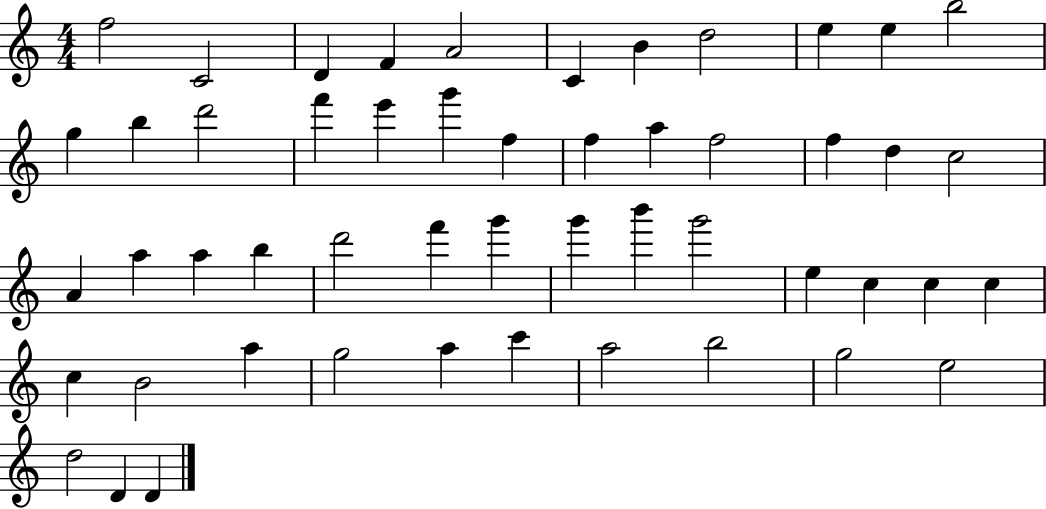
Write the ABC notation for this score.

X:1
T:
M:4/4
L:1/8
K:C
f4 C4 | D2 F2 A4 | C2 B2 d4 | e2 e2 b4 |
g2 b2 d'4 | f'2 e'2 g'2 f2 | f2 a2 f4 | f2 d2 c4 |
A2 a2 a2 b2 | d'4 f'2 g'2 | g'2 b'2 g'4 | e2 c2 c2 c2 |
c2 B4 a2 | g4 a2 c'2 | a4 b4 | g4 e4 |
d4 D2 D2 |]